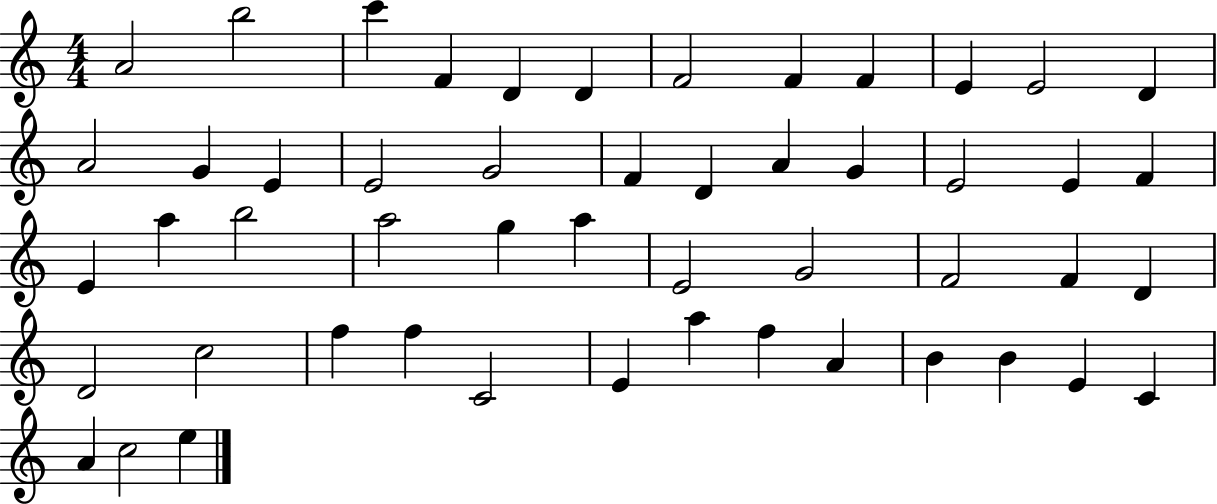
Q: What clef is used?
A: treble